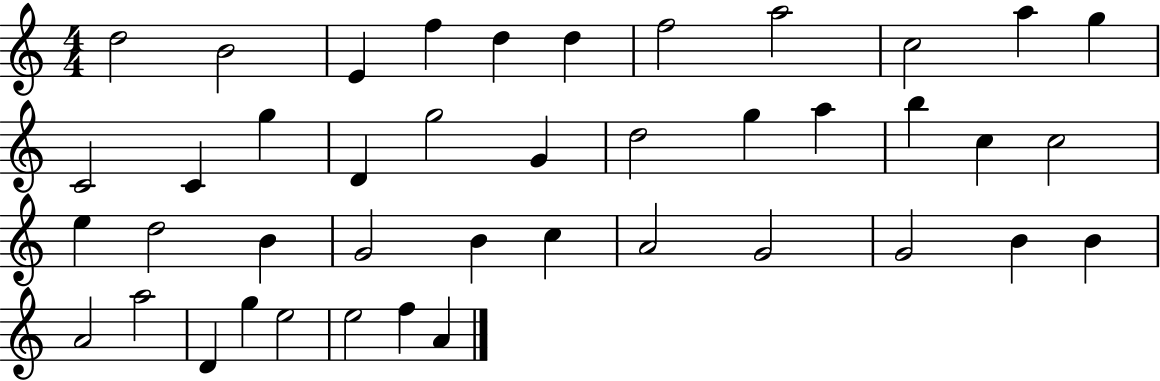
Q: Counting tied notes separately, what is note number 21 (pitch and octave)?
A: B5